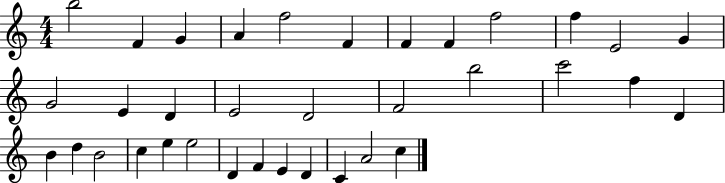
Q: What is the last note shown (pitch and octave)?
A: C5